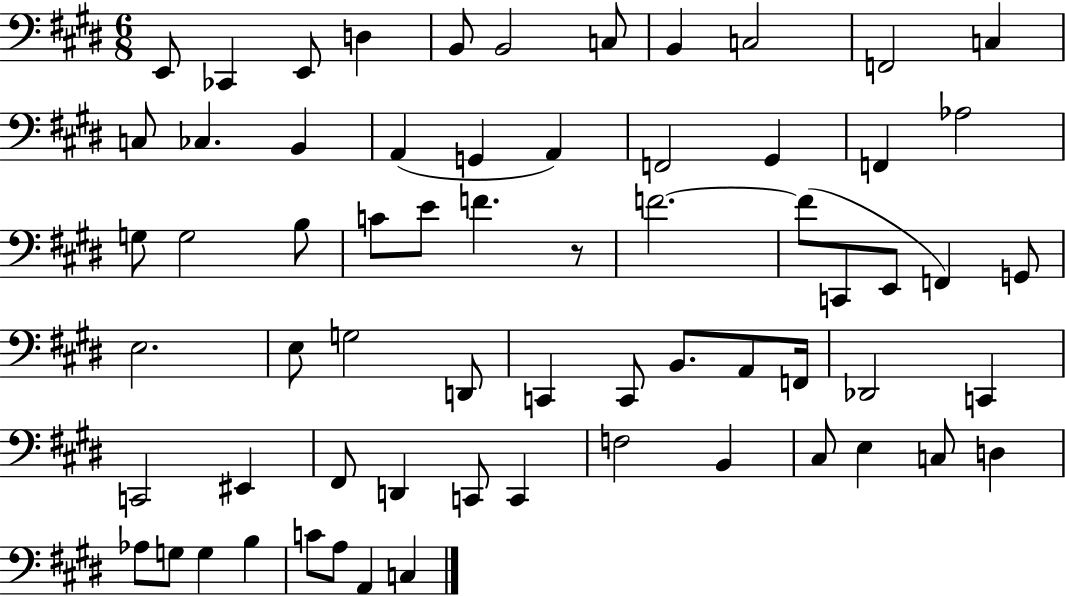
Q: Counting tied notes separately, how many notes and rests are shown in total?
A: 65